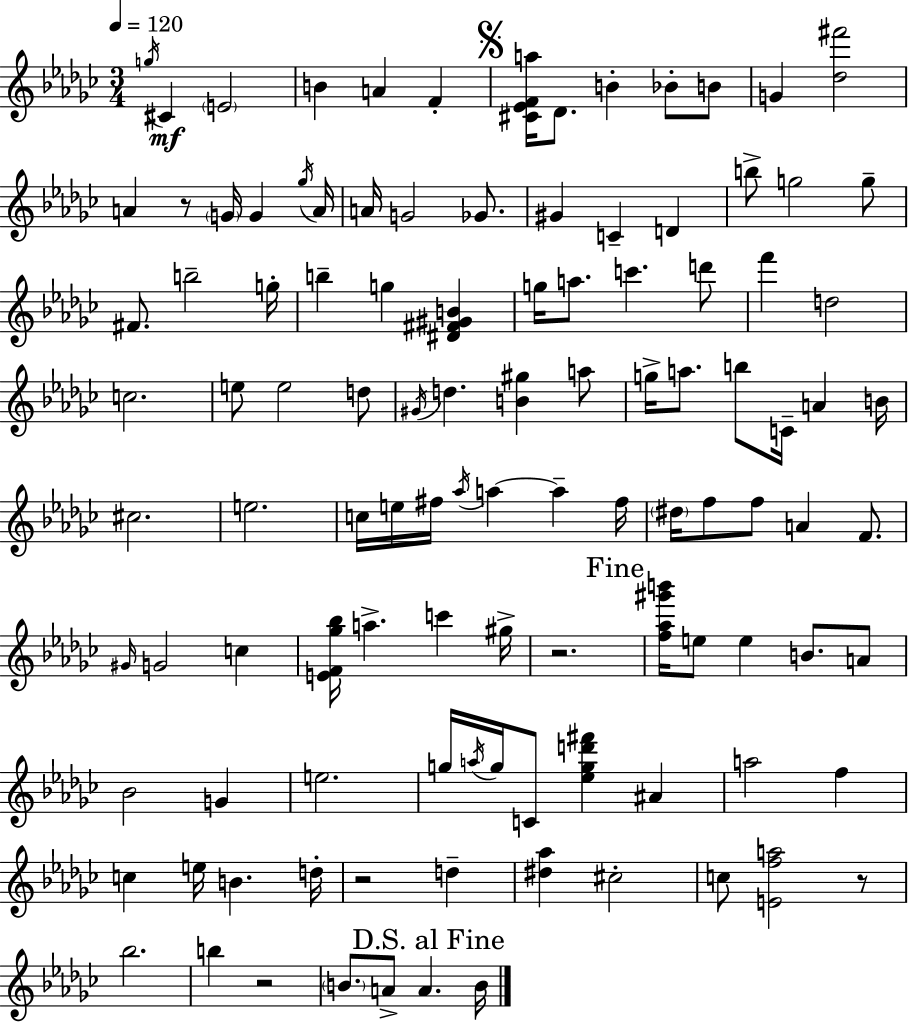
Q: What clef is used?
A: treble